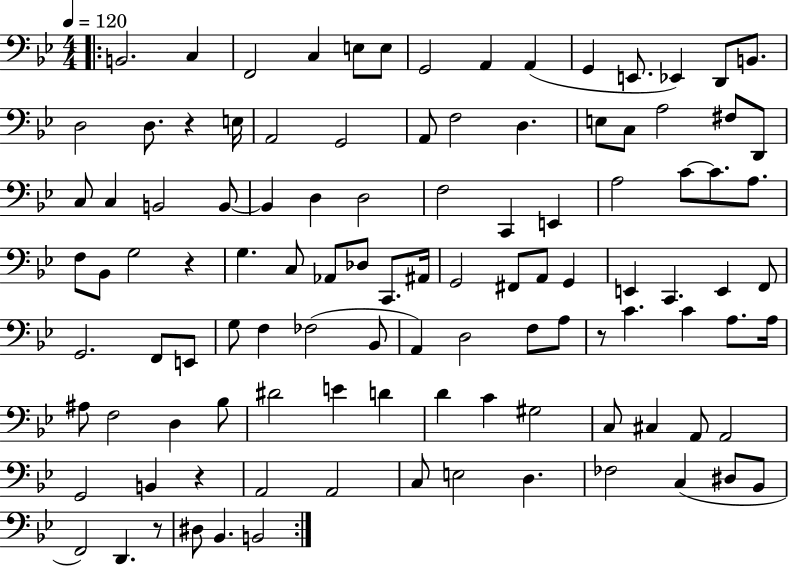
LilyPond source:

{
  \clef bass
  \numericTimeSignature
  \time 4/4
  \key bes \major
  \tempo 4 = 120
  \repeat volta 2 { \bar ".|:" b,2. c4 | f,2 c4 e8 e8 | g,2 a,4 a,4( | g,4 e,8. ees,4) d,8 b,8. | \break d2 d8. r4 e16 | a,2 g,2 | a,8 f2 d4. | e8 c8 a2 fis8 d,8 | \break c8 c4 b,2 b,8~ | b,4 d4 d2 | f2 c,4 e,4 | a2 c'8~ c'8. a8. | \break f8 bes,8 g2 r4 | g4. c8 aes,8 des8 c,8. ais,16 | g,2 fis,8 a,8 g,4 | e,4 c,4. e,4 f,8 | \break g,2. f,8 e,8 | g8 f4 fes2( bes,8 | a,4) d2 f8 a8 | r8 c'4. c'4 a8. a16 | \break ais8 f2 d4 bes8 | dis'2 e'4 d'4 | d'4 c'4 gis2 | c8 cis4 a,8 a,2 | \break g,2 b,4 r4 | a,2 a,2 | c8 e2 d4. | fes2 c4( dis8 bes,8 | \break f,2) d,4. r8 | dis8 bes,4. b,2 | }
}